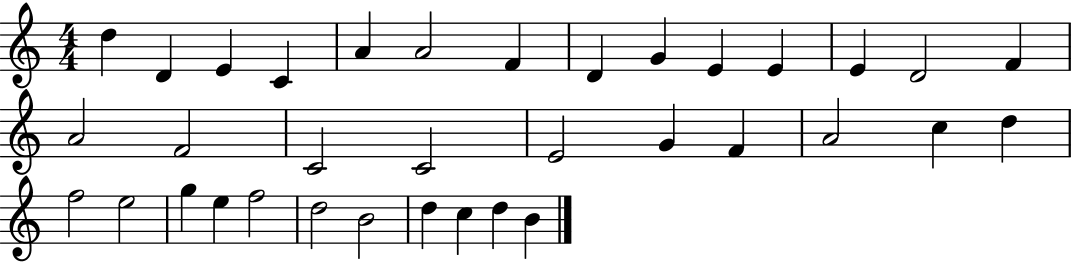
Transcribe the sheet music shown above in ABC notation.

X:1
T:
M:4/4
L:1/8
K:C
d2 D2 E2 C2 | A2 A4 F2 | D2 G2 E2 E2 | E2 D4 F2 |
A4 F4 | C4 C4 | E4 G2 F2 | A4 c2 d2 |
f4 e4 | g2 e2 f4 | d4 B4 | d2 c2 d2 B2 |]